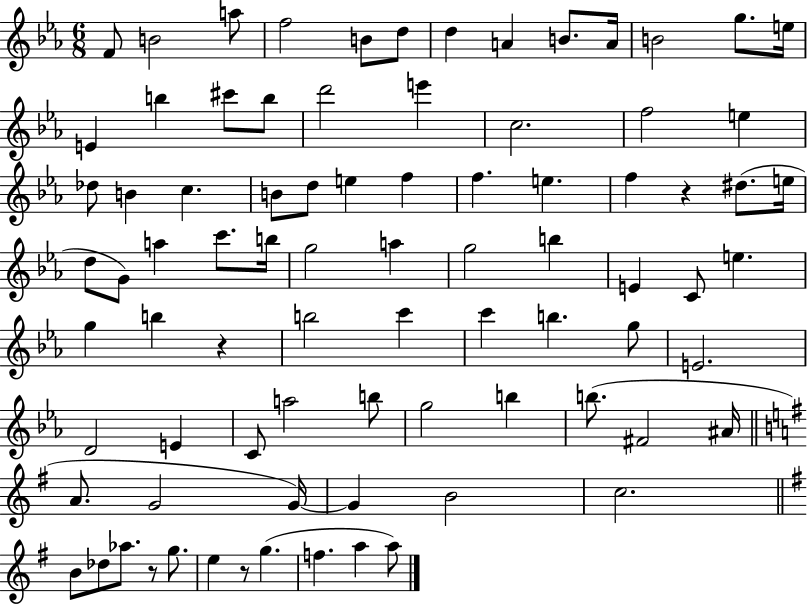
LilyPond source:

{
  \clef treble
  \numericTimeSignature
  \time 6/8
  \key ees \major
  f'8 b'2 a''8 | f''2 b'8 d''8 | d''4 a'4 b'8. a'16 | b'2 g''8. e''16 | \break e'4 b''4 cis'''8 b''8 | d'''2 e'''4 | c''2. | f''2 e''4 | \break des''8 b'4 c''4. | b'8 d''8 e''4 f''4 | f''4. e''4. | f''4 r4 dis''8.( e''16 | \break d''8 g'8) a''4 c'''8. b''16 | g''2 a''4 | g''2 b''4 | e'4 c'8 e''4. | \break g''4 b''4 r4 | b''2 c'''4 | c'''4 b''4. g''8 | e'2. | \break d'2 e'4 | c'8 a''2 b''8 | g''2 b''4 | b''8.( fis'2 ais'16 | \break \bar "||" \break \key e \minor a'8. g'2 g'16~) | g'4 b'2 | c''2. | \bar "||" \break \key g \major b'8 des''8 aes''8. r8 g''8. | e''4 r8 g''4.( | f''4. a''4 a''8) | \bar "|."
}